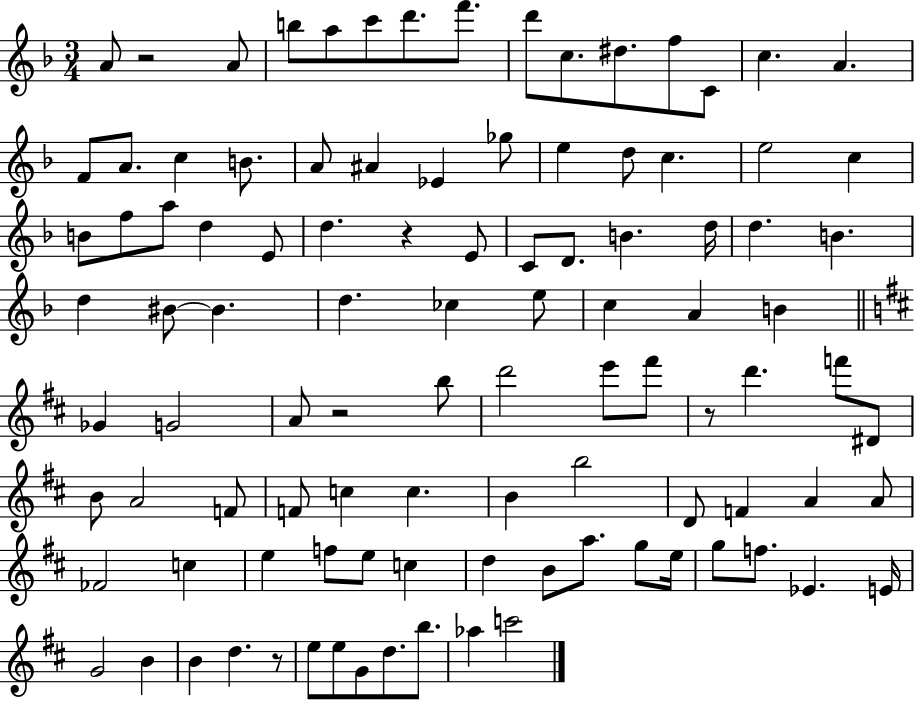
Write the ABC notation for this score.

X:1
T:
M:3/4
L:1/8
K:F
A z4 A | =b a c' d'3/2 f'3/2 | d' c3/2 ^d3/2 f C | c3 A3 |
F A3/2 c2 =B3/2 | A ^A2 _E2 _g | e2 d c3 | e4 c2 |
=B f a d2 E | d3 z2 E | C D3/2 =B3 d/2 | d3 =B3 |
d2 ^B- ^B3 | d3 _c2 e | c2 A2 =B2 ||
K:Bm
_G2 =G4 | A z4 b | d'4 e' f' | z d'3 =f' ^D |
B A4 =F | =F =c2 =c3 | B2 b4 | D =F2 A2 A |
_F4 =c2 | e2 =f e =c2 | d2 B a3/2 g e/2 | g =f3/2 _E3 =E/2 |
G4 B2 | B2 d3 z | e e G d3/2 b3/2 | _a2 =c'4 |]